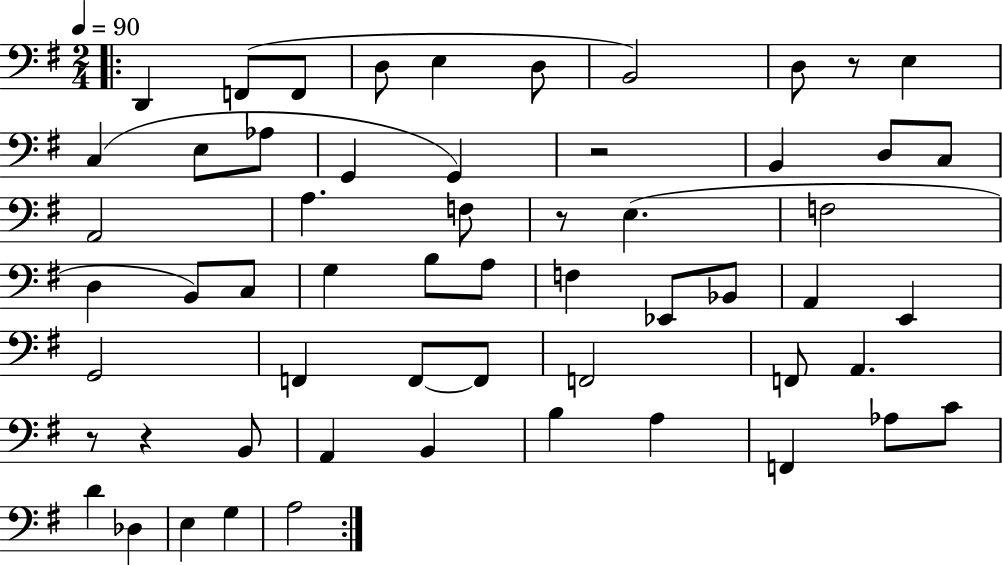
{
  \clef bass
  \numericTimeSignature
  \time 2/4
  \key g \major
  \tempo 4 = 90
  \repeat volta 2 { \bar ".|:" d,4 f,8( f,8 | d8 e4 d8 | b,2) | d8 r8 e4 | \break c4( e8 aes8 | g,4 g,4) | r2 | b,4 d8 c8 | \break a,2 | a4. f8 | r8 e4.( | f2 | \break d4 b,8) c8 | g4 b8 a8 | f4 ees,8 bes,8 | a,4 e,4 | \break g,2 | f,4 f,8~ f,8 | f,2 | f,8 a,4. | \break r8 r4 b,8 | a,4 b,4 | b4 a4 | f,4 aes8 c'8 | \break d'4 des4 | e4 g4 | a2 | }
}